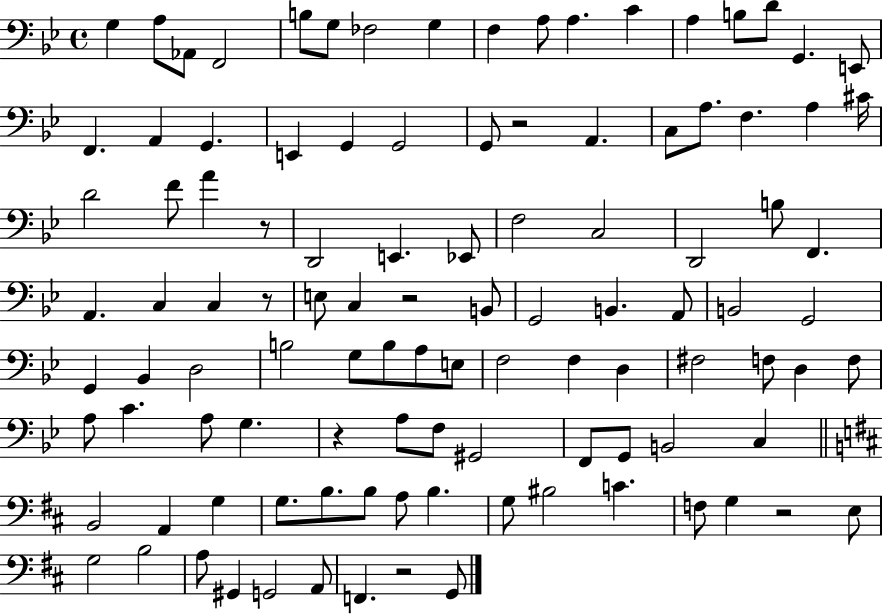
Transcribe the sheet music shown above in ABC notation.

X:1
T:
M:C
L:1/8
K:Bb clef=bass
G,2 A, _A,, F,,4 | =B, G, _F,4 G,2 | F,2 A, A,3 C2 | A,2 =B, D G,,3 =E,, |
F,,3 A,,2 G,,3 | =E,,2 G,,2 G,,4 | G,, z4 A,,3 | C, A,3/2 F,3 A,2 ^C/2 |
D4 F A2 z | D,,4 =E,,3 _E,, | F,4 C,4 | D,,4 =B, F,,3 |
A,,3 C,2 C,2 z | =E, C,2 z4 =B,, | G,,4 =B,,3 A,, | =B,,4 G,,4 |
G,,2 B,,2 D,4 | =B,4 G, =B, A, =E, | F,4 F,2 D,2 | ^F,4 =F, D,2 =F, |
A, C3 A, G,3 | z2 A, F, ^G,,4 | F,, G,, =B,,4 C,2 ||
K:D clef=bass
B,,4 A,,2 G,2 | G,3/2 B,3/2 B, A, B,3 | G, ^B,4 =C3 | =F, G,2 z4 E, |
G,4 B,4 | A, ^G,,2 =G,,4 A,, | =F,,3 z4 G,, |]